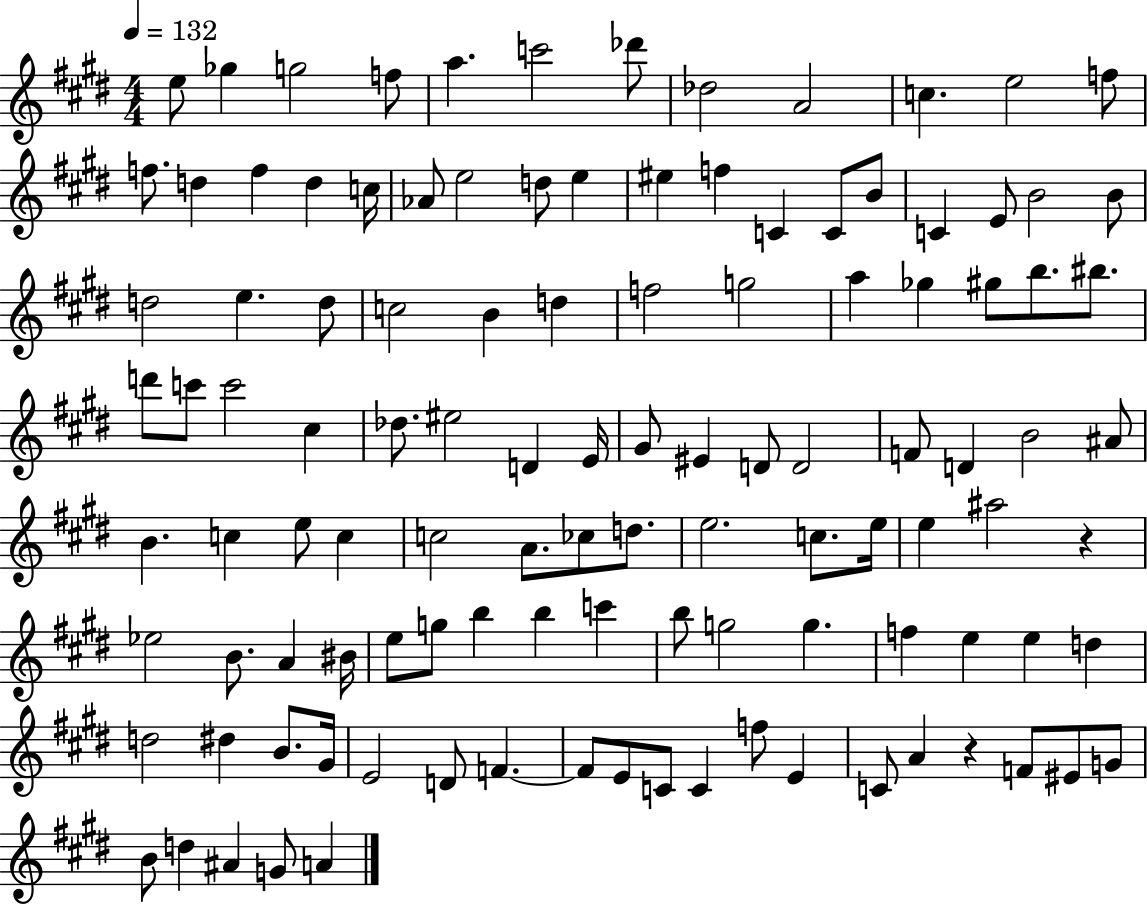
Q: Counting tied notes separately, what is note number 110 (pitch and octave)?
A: G4